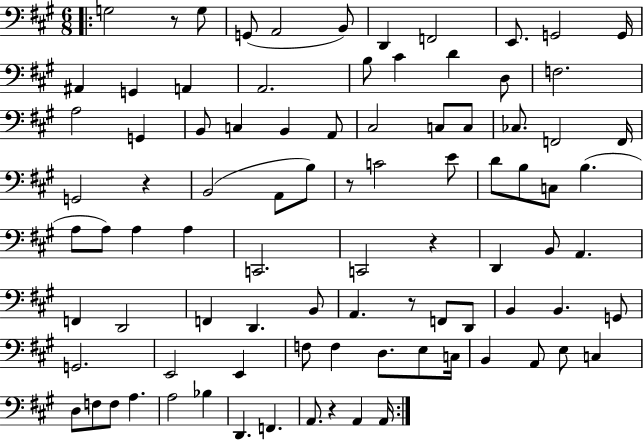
{
  \clef bass
  \numericTimeSignature
  \time 6/8
  \key a \major
  \repeat volta 2 { \bar ".|:" g2 r8 g8 | g,8( a,2 b,8) | d,4 f,2 | e,8. g,2 g,16 | \break ais,4 g,4 a,4 | a,2. | b8 cis'4 d'4 d8 | f2. | \break a2 g,4 | b,8 c4 b,4 a,8 | cis2 c8 c8 | ces8. f,2 f,16 | \break g,2 r4 | b,2( a,8 b8) | r8 c'2 e'8 | d'8 b8 c8 b4.( | \break a8 a8) a4 a4 | c,2. | c,2 r4 | d,4 b,8 a,4. | \break f,4 d,2 | f,4 d,4. b,8 | a,4. r8 f,8 d,8 | b,4 b,4. g,8 | \break g,2. | e,2 e,4 | f8 f4 d8. e8 c16 | b,4 a,8 e8 c4 | \break d8 f8 f8 a4. | a2 bes4 | d,4. f,4. | a,8. r4 a,4 a,16 | \break }
}